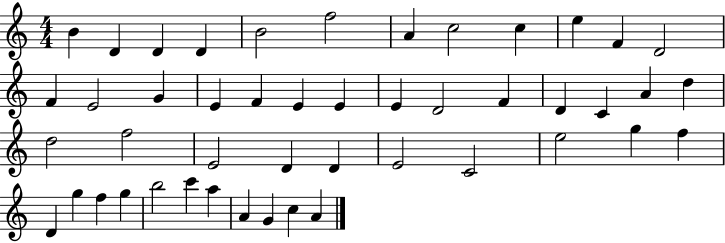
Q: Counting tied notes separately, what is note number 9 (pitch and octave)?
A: C5